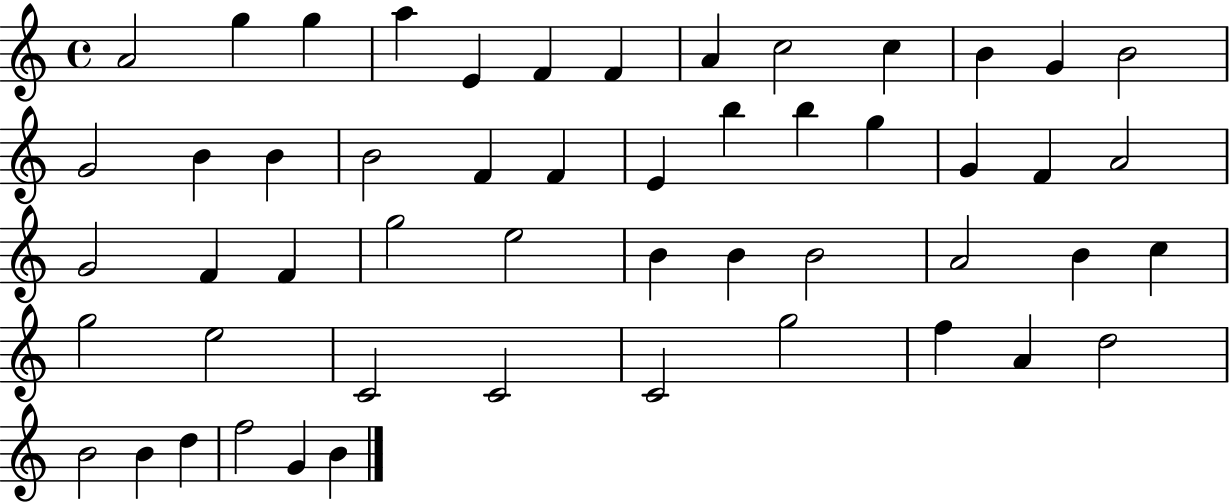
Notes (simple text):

A4/h G5/q G5/q A5/q E4/q F4/q F4/q A4/q C5/h C5/q B4/q G4/q B4/h G4/h B4/q B4/q B4/h F4/q F4/q E4/q B5/q B5/q G5/q G4/q F4/q A4/h G4/h F4/q F4/q G5/h E5/h B4/q B4/q B4/h A4/h B4/q C5/q G5/h E5/h C4/h C4/h C4/h G5/h F5/q A4/q D5/h B4/h B4/q D5/q F5/h G4/q B4/q